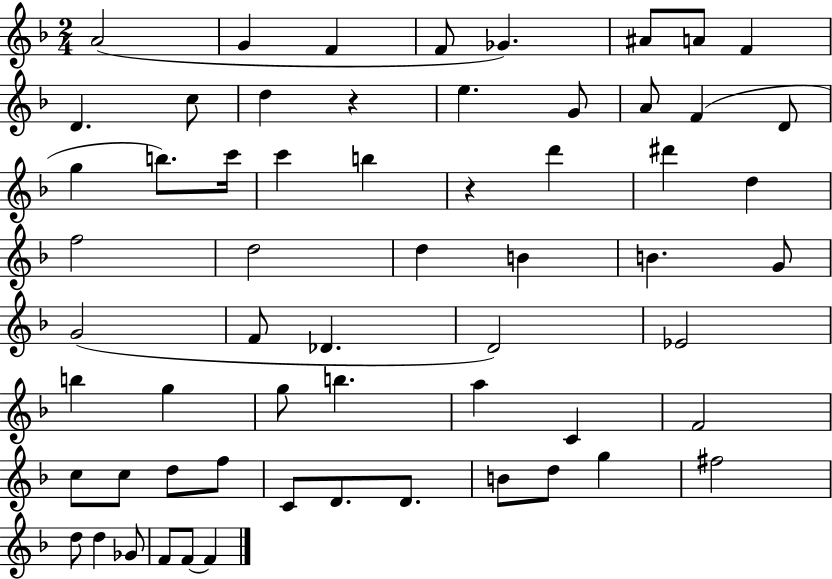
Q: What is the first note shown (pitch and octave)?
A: A4